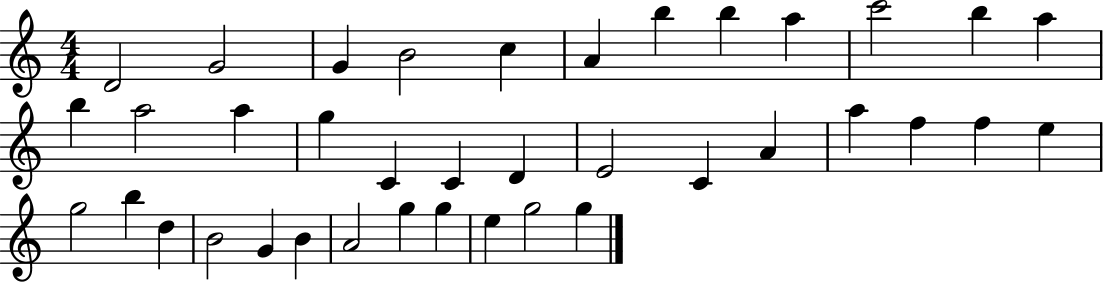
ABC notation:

X:1
T:
M:4/4
L:1/8
K:C
D4 G4 | G2 B4 c2 | A2 b2 b2 a2 | c'4 b2 a2 |
b2 a4 a2 | g2 C2 C2 D2 | E4 C2 A2 | a2 f2 f2 e2 |
g4 b2 d2 | B4 G2 B2 | A4 g2 g2 | e2 g4 g2 |]